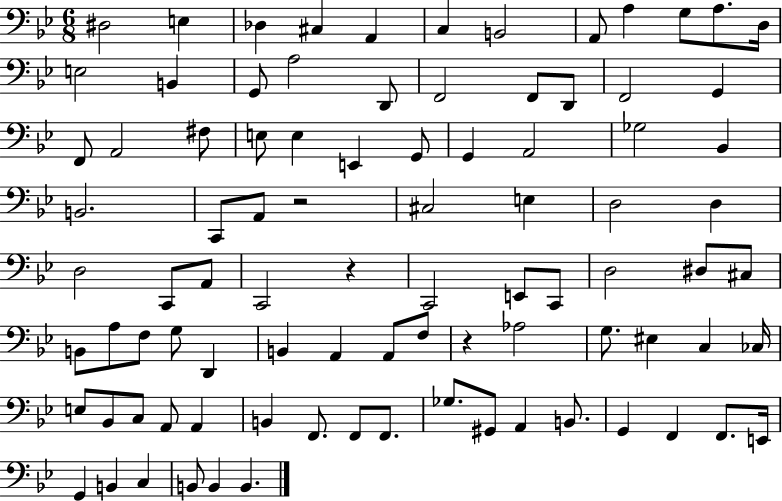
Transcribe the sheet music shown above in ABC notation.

X:1
T:
M:6/8
L:1/8
K:Bb clef=bass
^D,4 =E,2 | _D,2 ^C,2 A,,2 | C,2 =B,,4 | A,, A,2 G, A,3/2 D,/2 |
=E,4 =B,,2 | G,, A,4 D,, | F,,4 F,, D,, | F,,4 G,,2 |
F,, A,,4 ^F, | =E, =E,2 =E,,2 G,, | G,,2 A,,4 | _G,4 B,,2 |
=B,,6 | C,, A,, z4 | ^C,4 =E,2 | D,4 D,2 |
D,4 C,, A,, | C,,4 z2 | C,,4 =E,, C,, | D,4 ^D, ^C, |
=B,, A, F, G, D,,2 | =B,,2 A,,2 A,, F, | z2 _A,4 | G,3/2 ^E,2 C,2 _C,/2 |
=E, B,, C, A,, A,,2 | =B,,2 F,,3/2 F,, F,,3/2 | _G,3/2 ^G,, A,,2 =B,,3/2 | G,,2 F,,2 F,,3/2 =E,,/2 |
G,,2 =B,,2 C,2 | =B,, =B,,2 =B,,3 |]